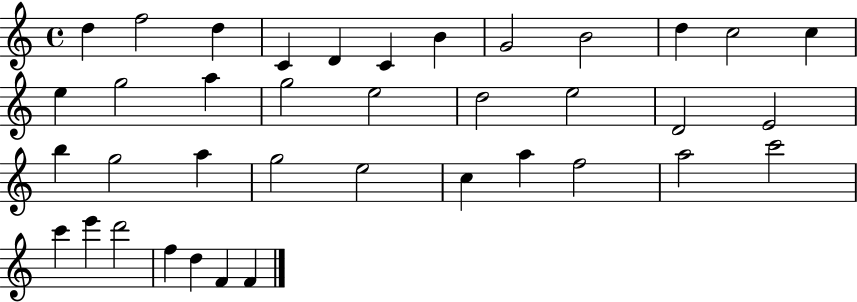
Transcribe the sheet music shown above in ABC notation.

X:1
T:
M:C
L:1/8
K:C
d2 f4 d2 | C2 D2 C2 B2 | G4 B4 | d2 c4 c2 |
e2 g4 a2 | g4 e4 | d4 e4 | D4 E4 |
b2 g4 a2 | g4 e4 | c2 a2 f4 | a4 c'4 |
c'2 e'2 d'4 | f2 d2 F2 F2 |]